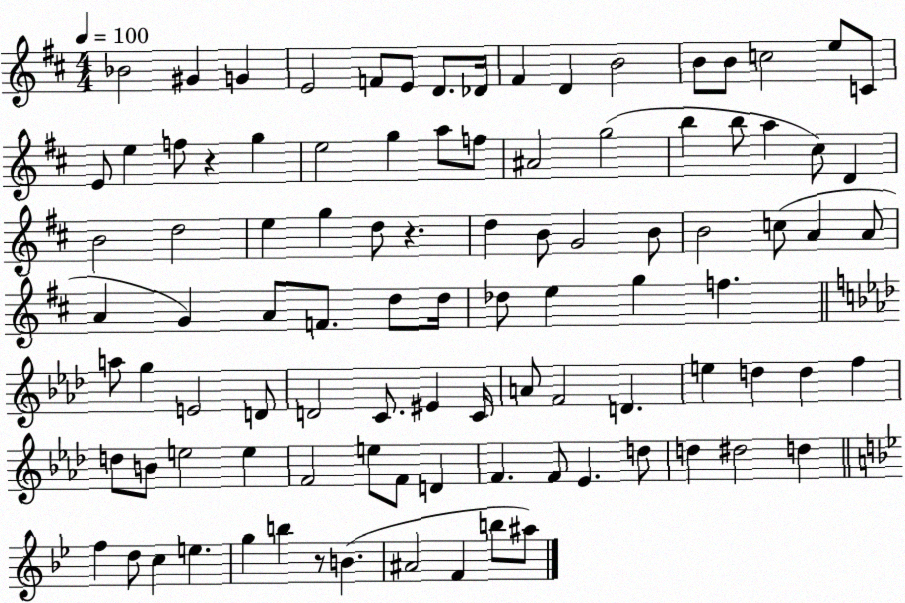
X:1
T:
M:4/4
L:1/8
Q:1/4=100
K:D
_B4 ^G2 =G2 | E4 =F E D3/2 _D/2 | F2 D2 B4 | B B =c4 e =C |
E e2 =f z2 g2 | e4 g2 a =f | ^A4 (g4 | b2 b a2 c) D2 |
B4 d4 | e2 g2 d z3 | d2 B G4 B | B4 (=c A2 A |
A2 G2) A =F3/2 d d/2 | _d e2 g2 =f3 ||
K:Fm
=a g2 =E4 =D | =D4 C3/2 ^E2 C/2 | =A F4 =D3 | =e2 =d2 =d2 f2 |
=d =B =e4 =e2 | F4 =e F =D2 | F3 F E3 =d | =d2 ^d4 =d2 ||
K:Bb
f2 d c2 =e3 | g2 =b2 z (=B3 | ^A4 F2 =b ^a) |]